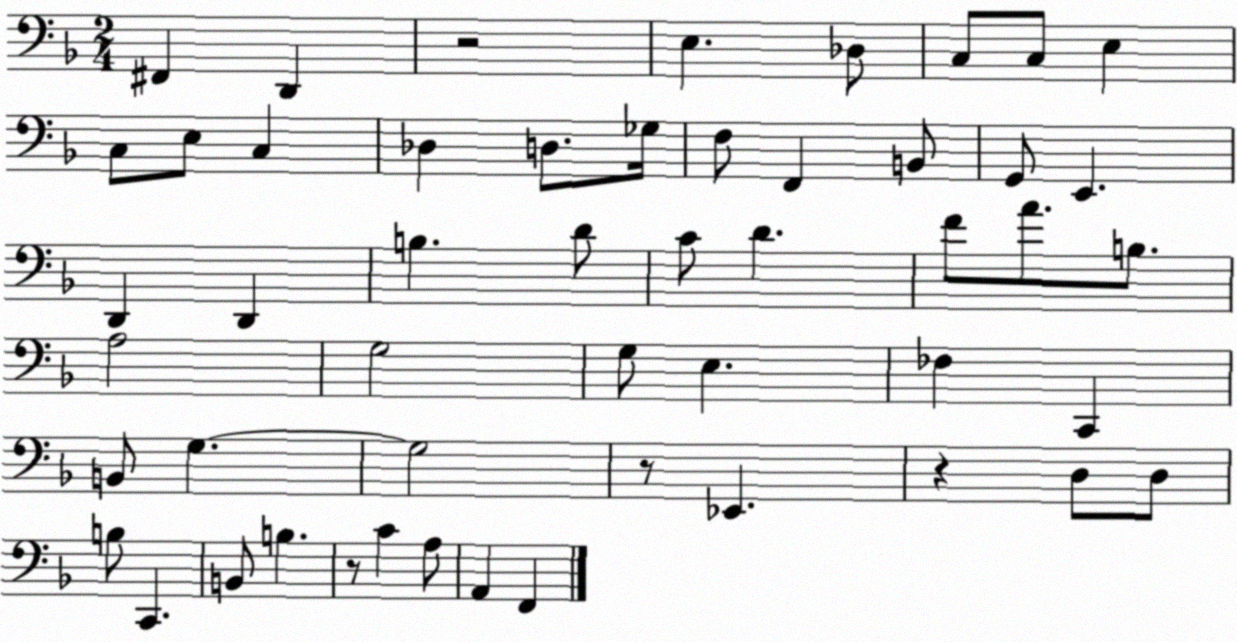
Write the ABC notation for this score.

X:1
T:
M:2/4
L:1/8
K:F clef=bass
^F,,2 D,,2 | z4 | E,3 _D, | C, C, E,2 |
C, E, C,2 | _D,2 =D,3/2 _G,/2 | F, F,,2 =B,, | G,, E,,3 |
D,,2 D,,2 | =B,3 D | C D3 | F A3/2 =B,3/2 |
A,4 | G,4 | G, E,3 | _F,2 C,,2 |
=B,, G,3- | G,4 | z _E,,3 | z2 D, D, |
=B, C,,3 | =B,, =B,3 | z C2 A, | A,,2 F,,2 |]